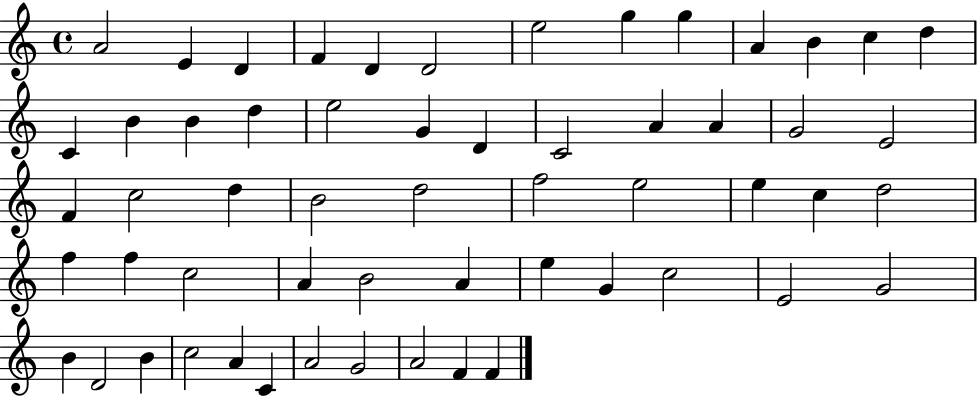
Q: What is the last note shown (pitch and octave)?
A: F4